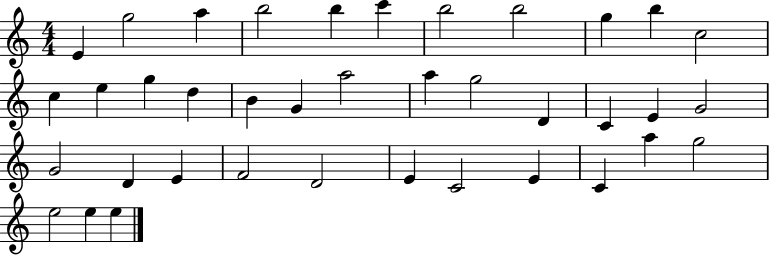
E4/q G5/h A5/q B5/h B5/q C6/q B5/h B5/h G5/q B5/q C5/h C5/q E5/q G5/q D5/q B4/q G4/q A5/h A5/q G5/h D4/q C4/q E4/q G4/h G4/h D4/q E4/q F4/h D4/h E4/q C4/h E4/q C4/q A5/q G5/h E5/h E5/q E5/q